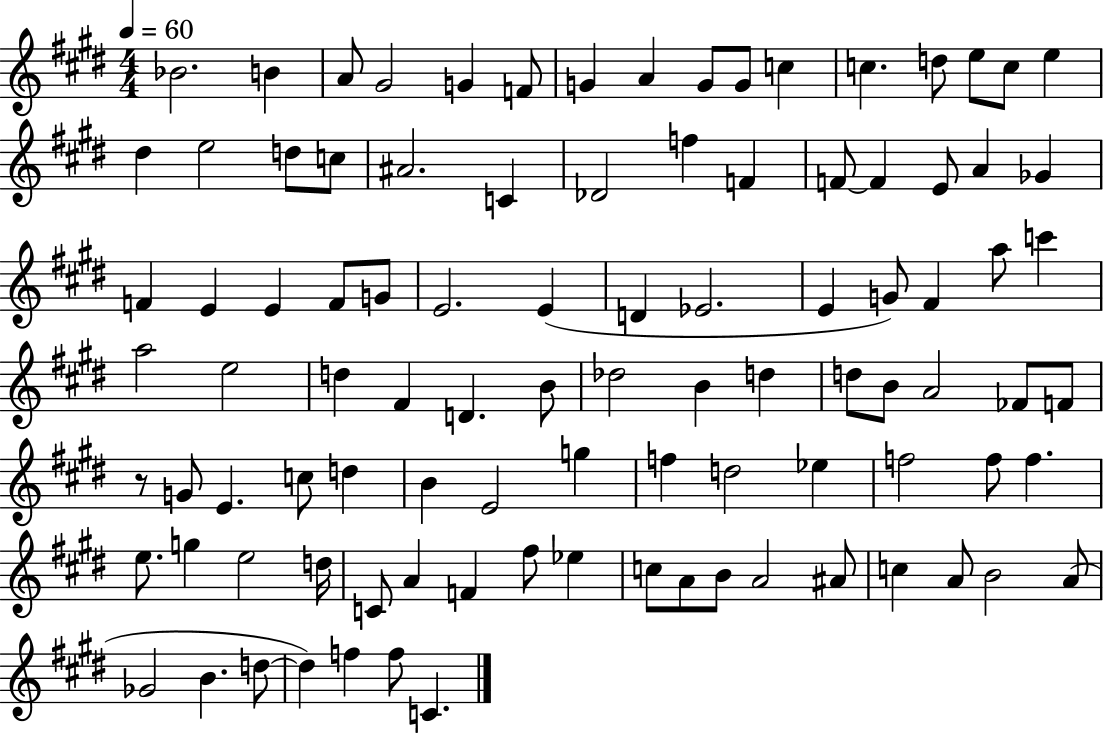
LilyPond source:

{
  \clef treble
  \numericTimeSignature
  \time 4/4
  \key e \major
  \tempo 4 = 60
  bes'2. b'4 | a'8 gis'2 g'4 f'8 | g'4 a'4 g'8 g'8 c''4 | c''4. d''8 e''8 c''8 e''4 | \break dis''4 e''2 d''8 c''8 | ais'2. c'4 | des'2 f''4 f'4 | f'8~ f'4 e'8 a'4 ges'4 | \break f'4 e'4 e'4 f'8 g'8 | e'2. e'4( | d'4 ees'2. | e'4 g'8) fis'4 a''8 c'''4 | \break a''2 e''2 | d''4 fis'4 d'4. b'8 | des''2 b'4 d''4 | d''8 b'8 a'2 fes'8 f'8 | \break r8 g'8 e'4. c''8 d''4 | b'4 e'2 g''4 | f''4 d''2 ees''4 | f''2 f''8 f''4. | \break e''8. g''4 e''2 d''16 | c'8 a'4 f'4 fis''8 ees''4 | c''8 a'8 b'8 a'2 ais'8 | c''4 a'8 b'2 a'8( | \break ges'2 b'4. d''8~ | d''4) f''4 f''8 c'4. | \bar "|."
}